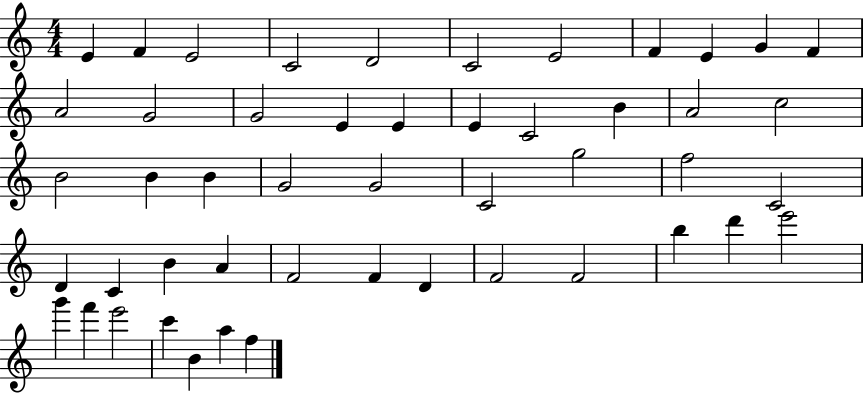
X:1
T:
M:4/4
L:1/8
K:C
E2 F2 E4 | C4 D4 | C4 E4 | F2 E2 G2 F2 |
A4 G4 | G4 E2 E2 | E2 C4 B2 | A4 c4 |
B4 B2 B2 | G4 G4 | C4 g4 | f4 C4 |
D2 C2 B2 A2 | F4 F2 D2 | F4 F4 | b2 d'2 e'4 |
g'2 f'2 e'4 | c'2 B2 a2 f2 |]